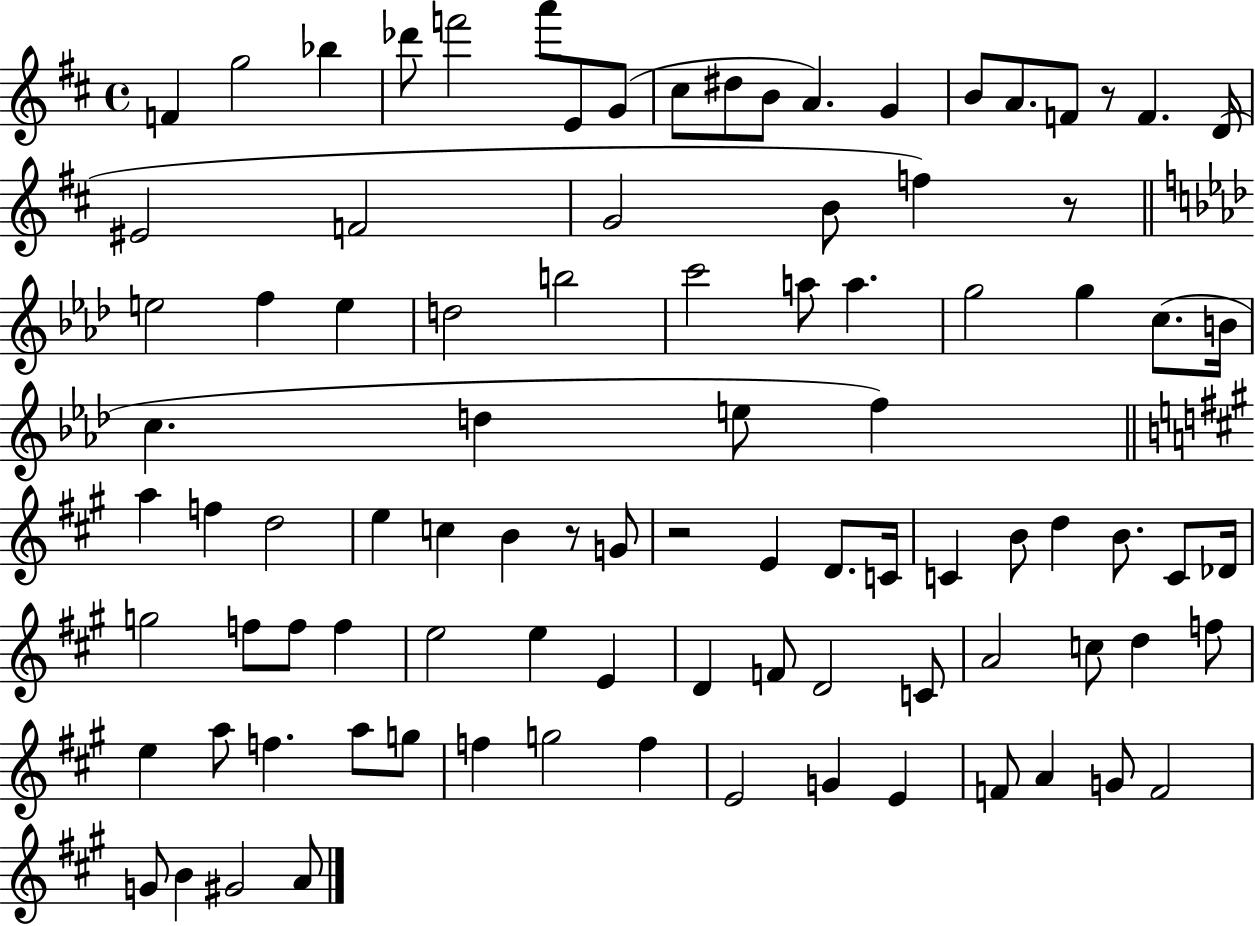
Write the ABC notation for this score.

X:1
T:
M:C
L:1/8
K:D
=F2 g4 _b2 | _d' =f'4 a' E (G | c ^d B A3) G2 | B A3/2 =F z =F3 (D/2 |
^E4 =F4 | G4 B =f2) z ||
K:Ab
=e4 f2 =e2 | =d4 =b4 | c'4 =a =a3 | g4 g2 (c3/2 =B/2 |
c3 =d2 =e f2) ||
K:A
a2 =f2 d4 | e2 =c2 B2 z =G | z4 E2 D3/2 =C/2 | =C2 B d2 B3/2 =C _D/2 |
=g4 =f =f =f2 | e4 e2 E2 | D2 =F D4 =C | A4 =c d2 =f |
e2 a =f3 a =g | =f2 =g4 =f2 | E4 =G2 E2 | =F A2 =G =F4 |
=G B2 ^G4 A |]